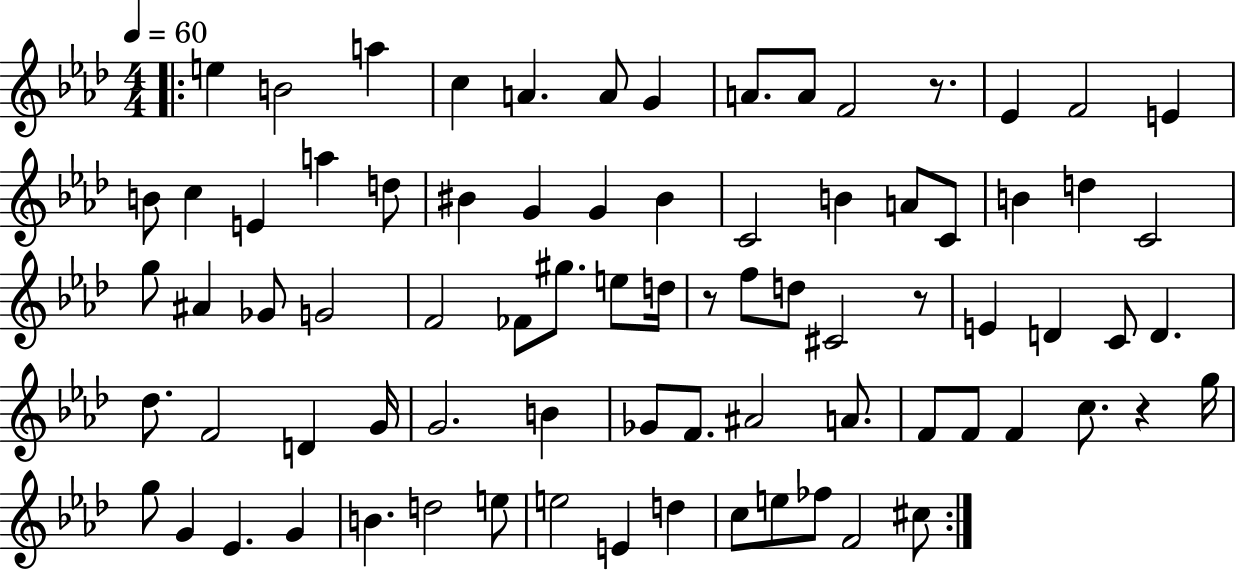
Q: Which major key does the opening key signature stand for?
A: Ab major